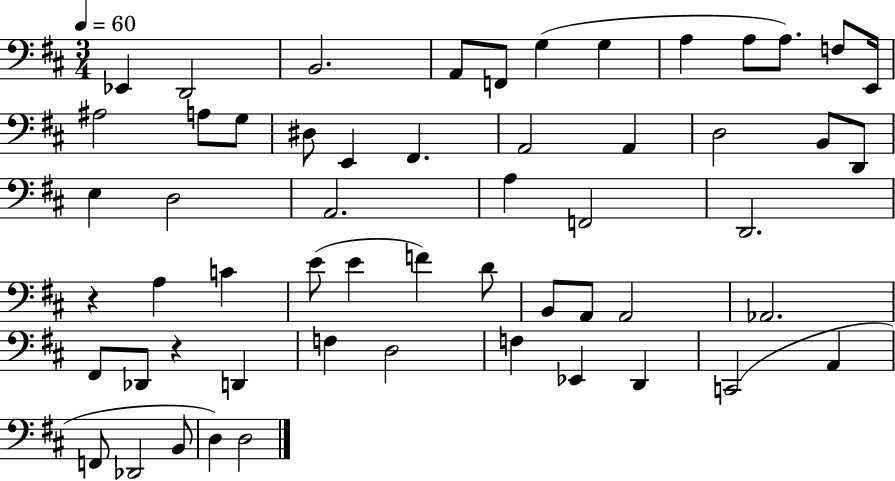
Eb2/q D2/h B2/h. A2/e F2/e G3/q G3/q A3/q A3/e A3/e. F3/e E2/s A#3/h A3/e G3/e D#3/e E2/q F#2/q. A2/h A2/q D3/h B2/e D2/e E3/q D3/h A2/h. A3/q F2/h D2/h. R/q A3/q C4/q E4/e E4/q F4/q D4/e B2/e A2/e A2/h Ab2/h. F#2/e Db2/e R/q D2/q F3/q D3/h F3/q Eb2/q D2/q C2/h A2/q F2/e Db2/h B2/e D3/q D3/h